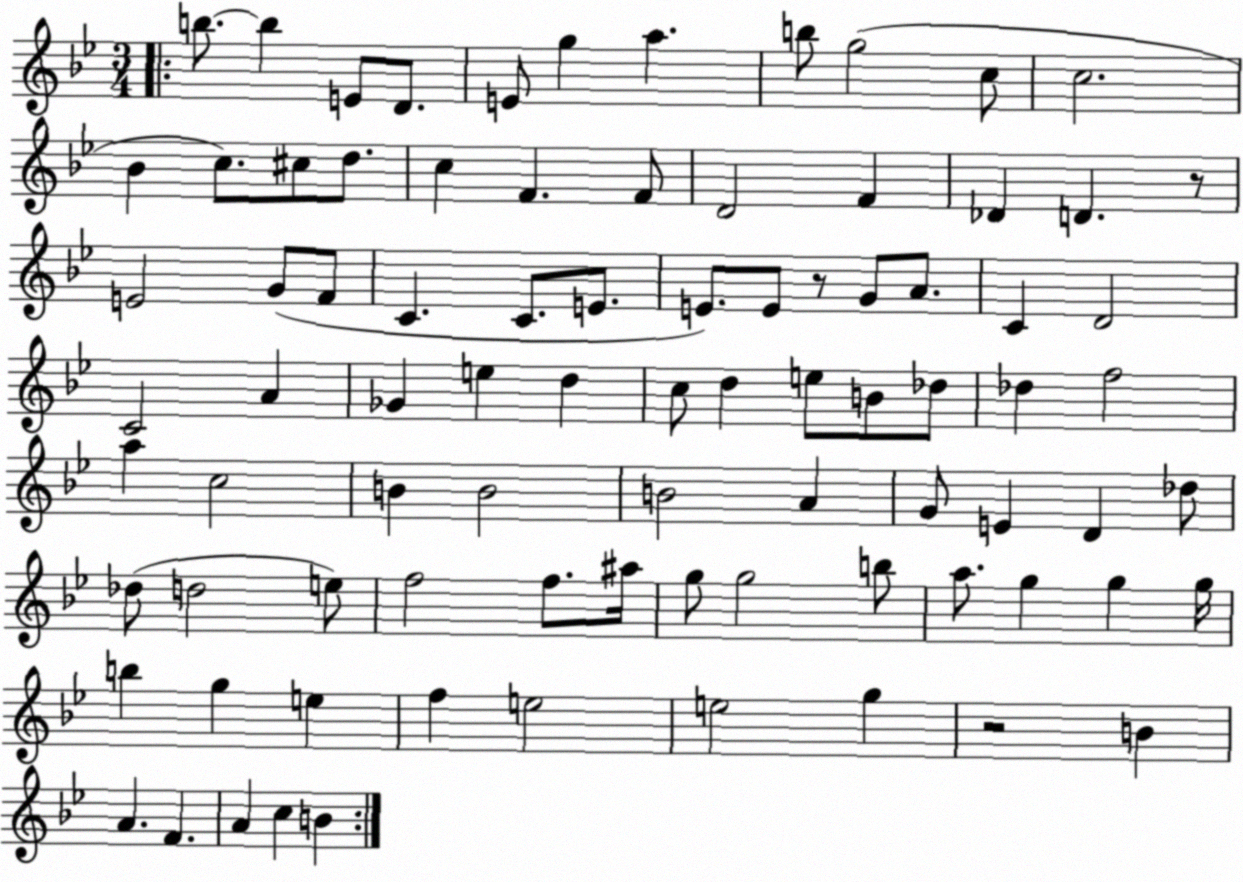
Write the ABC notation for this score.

X:1
T:
M:3/4
L:1/8
K:Bb
|: =b3/2- =b2 =E D3/2 | =E g2 a3 | =b (g4 c | c6 |
B2 c3/2) ^c d3/2 | c2 F3 F | D4 F2 | _D2 =D3 z |
=E4 (G F | C3 C3/2 =E3/2 | =E3/2) =E z G A3/2 | C2 D4 |
C4 A2 | _G2 =e2 d2 | c d2 =e =B _d | _d2 f4 |
a2 c4 | =B2 =B4 | =B4 A2 | G =E2 D2 _d |
(_d =d4 =e) | f4 f3/2 ^a/2 | g g4 =b | a3/2 g2 g2 g/2 |
=b2 g2 =e2 | f2 =e4 | =e4 g2 | z4 =B2 |
A3 F3 | A2 c2 =B2 :|